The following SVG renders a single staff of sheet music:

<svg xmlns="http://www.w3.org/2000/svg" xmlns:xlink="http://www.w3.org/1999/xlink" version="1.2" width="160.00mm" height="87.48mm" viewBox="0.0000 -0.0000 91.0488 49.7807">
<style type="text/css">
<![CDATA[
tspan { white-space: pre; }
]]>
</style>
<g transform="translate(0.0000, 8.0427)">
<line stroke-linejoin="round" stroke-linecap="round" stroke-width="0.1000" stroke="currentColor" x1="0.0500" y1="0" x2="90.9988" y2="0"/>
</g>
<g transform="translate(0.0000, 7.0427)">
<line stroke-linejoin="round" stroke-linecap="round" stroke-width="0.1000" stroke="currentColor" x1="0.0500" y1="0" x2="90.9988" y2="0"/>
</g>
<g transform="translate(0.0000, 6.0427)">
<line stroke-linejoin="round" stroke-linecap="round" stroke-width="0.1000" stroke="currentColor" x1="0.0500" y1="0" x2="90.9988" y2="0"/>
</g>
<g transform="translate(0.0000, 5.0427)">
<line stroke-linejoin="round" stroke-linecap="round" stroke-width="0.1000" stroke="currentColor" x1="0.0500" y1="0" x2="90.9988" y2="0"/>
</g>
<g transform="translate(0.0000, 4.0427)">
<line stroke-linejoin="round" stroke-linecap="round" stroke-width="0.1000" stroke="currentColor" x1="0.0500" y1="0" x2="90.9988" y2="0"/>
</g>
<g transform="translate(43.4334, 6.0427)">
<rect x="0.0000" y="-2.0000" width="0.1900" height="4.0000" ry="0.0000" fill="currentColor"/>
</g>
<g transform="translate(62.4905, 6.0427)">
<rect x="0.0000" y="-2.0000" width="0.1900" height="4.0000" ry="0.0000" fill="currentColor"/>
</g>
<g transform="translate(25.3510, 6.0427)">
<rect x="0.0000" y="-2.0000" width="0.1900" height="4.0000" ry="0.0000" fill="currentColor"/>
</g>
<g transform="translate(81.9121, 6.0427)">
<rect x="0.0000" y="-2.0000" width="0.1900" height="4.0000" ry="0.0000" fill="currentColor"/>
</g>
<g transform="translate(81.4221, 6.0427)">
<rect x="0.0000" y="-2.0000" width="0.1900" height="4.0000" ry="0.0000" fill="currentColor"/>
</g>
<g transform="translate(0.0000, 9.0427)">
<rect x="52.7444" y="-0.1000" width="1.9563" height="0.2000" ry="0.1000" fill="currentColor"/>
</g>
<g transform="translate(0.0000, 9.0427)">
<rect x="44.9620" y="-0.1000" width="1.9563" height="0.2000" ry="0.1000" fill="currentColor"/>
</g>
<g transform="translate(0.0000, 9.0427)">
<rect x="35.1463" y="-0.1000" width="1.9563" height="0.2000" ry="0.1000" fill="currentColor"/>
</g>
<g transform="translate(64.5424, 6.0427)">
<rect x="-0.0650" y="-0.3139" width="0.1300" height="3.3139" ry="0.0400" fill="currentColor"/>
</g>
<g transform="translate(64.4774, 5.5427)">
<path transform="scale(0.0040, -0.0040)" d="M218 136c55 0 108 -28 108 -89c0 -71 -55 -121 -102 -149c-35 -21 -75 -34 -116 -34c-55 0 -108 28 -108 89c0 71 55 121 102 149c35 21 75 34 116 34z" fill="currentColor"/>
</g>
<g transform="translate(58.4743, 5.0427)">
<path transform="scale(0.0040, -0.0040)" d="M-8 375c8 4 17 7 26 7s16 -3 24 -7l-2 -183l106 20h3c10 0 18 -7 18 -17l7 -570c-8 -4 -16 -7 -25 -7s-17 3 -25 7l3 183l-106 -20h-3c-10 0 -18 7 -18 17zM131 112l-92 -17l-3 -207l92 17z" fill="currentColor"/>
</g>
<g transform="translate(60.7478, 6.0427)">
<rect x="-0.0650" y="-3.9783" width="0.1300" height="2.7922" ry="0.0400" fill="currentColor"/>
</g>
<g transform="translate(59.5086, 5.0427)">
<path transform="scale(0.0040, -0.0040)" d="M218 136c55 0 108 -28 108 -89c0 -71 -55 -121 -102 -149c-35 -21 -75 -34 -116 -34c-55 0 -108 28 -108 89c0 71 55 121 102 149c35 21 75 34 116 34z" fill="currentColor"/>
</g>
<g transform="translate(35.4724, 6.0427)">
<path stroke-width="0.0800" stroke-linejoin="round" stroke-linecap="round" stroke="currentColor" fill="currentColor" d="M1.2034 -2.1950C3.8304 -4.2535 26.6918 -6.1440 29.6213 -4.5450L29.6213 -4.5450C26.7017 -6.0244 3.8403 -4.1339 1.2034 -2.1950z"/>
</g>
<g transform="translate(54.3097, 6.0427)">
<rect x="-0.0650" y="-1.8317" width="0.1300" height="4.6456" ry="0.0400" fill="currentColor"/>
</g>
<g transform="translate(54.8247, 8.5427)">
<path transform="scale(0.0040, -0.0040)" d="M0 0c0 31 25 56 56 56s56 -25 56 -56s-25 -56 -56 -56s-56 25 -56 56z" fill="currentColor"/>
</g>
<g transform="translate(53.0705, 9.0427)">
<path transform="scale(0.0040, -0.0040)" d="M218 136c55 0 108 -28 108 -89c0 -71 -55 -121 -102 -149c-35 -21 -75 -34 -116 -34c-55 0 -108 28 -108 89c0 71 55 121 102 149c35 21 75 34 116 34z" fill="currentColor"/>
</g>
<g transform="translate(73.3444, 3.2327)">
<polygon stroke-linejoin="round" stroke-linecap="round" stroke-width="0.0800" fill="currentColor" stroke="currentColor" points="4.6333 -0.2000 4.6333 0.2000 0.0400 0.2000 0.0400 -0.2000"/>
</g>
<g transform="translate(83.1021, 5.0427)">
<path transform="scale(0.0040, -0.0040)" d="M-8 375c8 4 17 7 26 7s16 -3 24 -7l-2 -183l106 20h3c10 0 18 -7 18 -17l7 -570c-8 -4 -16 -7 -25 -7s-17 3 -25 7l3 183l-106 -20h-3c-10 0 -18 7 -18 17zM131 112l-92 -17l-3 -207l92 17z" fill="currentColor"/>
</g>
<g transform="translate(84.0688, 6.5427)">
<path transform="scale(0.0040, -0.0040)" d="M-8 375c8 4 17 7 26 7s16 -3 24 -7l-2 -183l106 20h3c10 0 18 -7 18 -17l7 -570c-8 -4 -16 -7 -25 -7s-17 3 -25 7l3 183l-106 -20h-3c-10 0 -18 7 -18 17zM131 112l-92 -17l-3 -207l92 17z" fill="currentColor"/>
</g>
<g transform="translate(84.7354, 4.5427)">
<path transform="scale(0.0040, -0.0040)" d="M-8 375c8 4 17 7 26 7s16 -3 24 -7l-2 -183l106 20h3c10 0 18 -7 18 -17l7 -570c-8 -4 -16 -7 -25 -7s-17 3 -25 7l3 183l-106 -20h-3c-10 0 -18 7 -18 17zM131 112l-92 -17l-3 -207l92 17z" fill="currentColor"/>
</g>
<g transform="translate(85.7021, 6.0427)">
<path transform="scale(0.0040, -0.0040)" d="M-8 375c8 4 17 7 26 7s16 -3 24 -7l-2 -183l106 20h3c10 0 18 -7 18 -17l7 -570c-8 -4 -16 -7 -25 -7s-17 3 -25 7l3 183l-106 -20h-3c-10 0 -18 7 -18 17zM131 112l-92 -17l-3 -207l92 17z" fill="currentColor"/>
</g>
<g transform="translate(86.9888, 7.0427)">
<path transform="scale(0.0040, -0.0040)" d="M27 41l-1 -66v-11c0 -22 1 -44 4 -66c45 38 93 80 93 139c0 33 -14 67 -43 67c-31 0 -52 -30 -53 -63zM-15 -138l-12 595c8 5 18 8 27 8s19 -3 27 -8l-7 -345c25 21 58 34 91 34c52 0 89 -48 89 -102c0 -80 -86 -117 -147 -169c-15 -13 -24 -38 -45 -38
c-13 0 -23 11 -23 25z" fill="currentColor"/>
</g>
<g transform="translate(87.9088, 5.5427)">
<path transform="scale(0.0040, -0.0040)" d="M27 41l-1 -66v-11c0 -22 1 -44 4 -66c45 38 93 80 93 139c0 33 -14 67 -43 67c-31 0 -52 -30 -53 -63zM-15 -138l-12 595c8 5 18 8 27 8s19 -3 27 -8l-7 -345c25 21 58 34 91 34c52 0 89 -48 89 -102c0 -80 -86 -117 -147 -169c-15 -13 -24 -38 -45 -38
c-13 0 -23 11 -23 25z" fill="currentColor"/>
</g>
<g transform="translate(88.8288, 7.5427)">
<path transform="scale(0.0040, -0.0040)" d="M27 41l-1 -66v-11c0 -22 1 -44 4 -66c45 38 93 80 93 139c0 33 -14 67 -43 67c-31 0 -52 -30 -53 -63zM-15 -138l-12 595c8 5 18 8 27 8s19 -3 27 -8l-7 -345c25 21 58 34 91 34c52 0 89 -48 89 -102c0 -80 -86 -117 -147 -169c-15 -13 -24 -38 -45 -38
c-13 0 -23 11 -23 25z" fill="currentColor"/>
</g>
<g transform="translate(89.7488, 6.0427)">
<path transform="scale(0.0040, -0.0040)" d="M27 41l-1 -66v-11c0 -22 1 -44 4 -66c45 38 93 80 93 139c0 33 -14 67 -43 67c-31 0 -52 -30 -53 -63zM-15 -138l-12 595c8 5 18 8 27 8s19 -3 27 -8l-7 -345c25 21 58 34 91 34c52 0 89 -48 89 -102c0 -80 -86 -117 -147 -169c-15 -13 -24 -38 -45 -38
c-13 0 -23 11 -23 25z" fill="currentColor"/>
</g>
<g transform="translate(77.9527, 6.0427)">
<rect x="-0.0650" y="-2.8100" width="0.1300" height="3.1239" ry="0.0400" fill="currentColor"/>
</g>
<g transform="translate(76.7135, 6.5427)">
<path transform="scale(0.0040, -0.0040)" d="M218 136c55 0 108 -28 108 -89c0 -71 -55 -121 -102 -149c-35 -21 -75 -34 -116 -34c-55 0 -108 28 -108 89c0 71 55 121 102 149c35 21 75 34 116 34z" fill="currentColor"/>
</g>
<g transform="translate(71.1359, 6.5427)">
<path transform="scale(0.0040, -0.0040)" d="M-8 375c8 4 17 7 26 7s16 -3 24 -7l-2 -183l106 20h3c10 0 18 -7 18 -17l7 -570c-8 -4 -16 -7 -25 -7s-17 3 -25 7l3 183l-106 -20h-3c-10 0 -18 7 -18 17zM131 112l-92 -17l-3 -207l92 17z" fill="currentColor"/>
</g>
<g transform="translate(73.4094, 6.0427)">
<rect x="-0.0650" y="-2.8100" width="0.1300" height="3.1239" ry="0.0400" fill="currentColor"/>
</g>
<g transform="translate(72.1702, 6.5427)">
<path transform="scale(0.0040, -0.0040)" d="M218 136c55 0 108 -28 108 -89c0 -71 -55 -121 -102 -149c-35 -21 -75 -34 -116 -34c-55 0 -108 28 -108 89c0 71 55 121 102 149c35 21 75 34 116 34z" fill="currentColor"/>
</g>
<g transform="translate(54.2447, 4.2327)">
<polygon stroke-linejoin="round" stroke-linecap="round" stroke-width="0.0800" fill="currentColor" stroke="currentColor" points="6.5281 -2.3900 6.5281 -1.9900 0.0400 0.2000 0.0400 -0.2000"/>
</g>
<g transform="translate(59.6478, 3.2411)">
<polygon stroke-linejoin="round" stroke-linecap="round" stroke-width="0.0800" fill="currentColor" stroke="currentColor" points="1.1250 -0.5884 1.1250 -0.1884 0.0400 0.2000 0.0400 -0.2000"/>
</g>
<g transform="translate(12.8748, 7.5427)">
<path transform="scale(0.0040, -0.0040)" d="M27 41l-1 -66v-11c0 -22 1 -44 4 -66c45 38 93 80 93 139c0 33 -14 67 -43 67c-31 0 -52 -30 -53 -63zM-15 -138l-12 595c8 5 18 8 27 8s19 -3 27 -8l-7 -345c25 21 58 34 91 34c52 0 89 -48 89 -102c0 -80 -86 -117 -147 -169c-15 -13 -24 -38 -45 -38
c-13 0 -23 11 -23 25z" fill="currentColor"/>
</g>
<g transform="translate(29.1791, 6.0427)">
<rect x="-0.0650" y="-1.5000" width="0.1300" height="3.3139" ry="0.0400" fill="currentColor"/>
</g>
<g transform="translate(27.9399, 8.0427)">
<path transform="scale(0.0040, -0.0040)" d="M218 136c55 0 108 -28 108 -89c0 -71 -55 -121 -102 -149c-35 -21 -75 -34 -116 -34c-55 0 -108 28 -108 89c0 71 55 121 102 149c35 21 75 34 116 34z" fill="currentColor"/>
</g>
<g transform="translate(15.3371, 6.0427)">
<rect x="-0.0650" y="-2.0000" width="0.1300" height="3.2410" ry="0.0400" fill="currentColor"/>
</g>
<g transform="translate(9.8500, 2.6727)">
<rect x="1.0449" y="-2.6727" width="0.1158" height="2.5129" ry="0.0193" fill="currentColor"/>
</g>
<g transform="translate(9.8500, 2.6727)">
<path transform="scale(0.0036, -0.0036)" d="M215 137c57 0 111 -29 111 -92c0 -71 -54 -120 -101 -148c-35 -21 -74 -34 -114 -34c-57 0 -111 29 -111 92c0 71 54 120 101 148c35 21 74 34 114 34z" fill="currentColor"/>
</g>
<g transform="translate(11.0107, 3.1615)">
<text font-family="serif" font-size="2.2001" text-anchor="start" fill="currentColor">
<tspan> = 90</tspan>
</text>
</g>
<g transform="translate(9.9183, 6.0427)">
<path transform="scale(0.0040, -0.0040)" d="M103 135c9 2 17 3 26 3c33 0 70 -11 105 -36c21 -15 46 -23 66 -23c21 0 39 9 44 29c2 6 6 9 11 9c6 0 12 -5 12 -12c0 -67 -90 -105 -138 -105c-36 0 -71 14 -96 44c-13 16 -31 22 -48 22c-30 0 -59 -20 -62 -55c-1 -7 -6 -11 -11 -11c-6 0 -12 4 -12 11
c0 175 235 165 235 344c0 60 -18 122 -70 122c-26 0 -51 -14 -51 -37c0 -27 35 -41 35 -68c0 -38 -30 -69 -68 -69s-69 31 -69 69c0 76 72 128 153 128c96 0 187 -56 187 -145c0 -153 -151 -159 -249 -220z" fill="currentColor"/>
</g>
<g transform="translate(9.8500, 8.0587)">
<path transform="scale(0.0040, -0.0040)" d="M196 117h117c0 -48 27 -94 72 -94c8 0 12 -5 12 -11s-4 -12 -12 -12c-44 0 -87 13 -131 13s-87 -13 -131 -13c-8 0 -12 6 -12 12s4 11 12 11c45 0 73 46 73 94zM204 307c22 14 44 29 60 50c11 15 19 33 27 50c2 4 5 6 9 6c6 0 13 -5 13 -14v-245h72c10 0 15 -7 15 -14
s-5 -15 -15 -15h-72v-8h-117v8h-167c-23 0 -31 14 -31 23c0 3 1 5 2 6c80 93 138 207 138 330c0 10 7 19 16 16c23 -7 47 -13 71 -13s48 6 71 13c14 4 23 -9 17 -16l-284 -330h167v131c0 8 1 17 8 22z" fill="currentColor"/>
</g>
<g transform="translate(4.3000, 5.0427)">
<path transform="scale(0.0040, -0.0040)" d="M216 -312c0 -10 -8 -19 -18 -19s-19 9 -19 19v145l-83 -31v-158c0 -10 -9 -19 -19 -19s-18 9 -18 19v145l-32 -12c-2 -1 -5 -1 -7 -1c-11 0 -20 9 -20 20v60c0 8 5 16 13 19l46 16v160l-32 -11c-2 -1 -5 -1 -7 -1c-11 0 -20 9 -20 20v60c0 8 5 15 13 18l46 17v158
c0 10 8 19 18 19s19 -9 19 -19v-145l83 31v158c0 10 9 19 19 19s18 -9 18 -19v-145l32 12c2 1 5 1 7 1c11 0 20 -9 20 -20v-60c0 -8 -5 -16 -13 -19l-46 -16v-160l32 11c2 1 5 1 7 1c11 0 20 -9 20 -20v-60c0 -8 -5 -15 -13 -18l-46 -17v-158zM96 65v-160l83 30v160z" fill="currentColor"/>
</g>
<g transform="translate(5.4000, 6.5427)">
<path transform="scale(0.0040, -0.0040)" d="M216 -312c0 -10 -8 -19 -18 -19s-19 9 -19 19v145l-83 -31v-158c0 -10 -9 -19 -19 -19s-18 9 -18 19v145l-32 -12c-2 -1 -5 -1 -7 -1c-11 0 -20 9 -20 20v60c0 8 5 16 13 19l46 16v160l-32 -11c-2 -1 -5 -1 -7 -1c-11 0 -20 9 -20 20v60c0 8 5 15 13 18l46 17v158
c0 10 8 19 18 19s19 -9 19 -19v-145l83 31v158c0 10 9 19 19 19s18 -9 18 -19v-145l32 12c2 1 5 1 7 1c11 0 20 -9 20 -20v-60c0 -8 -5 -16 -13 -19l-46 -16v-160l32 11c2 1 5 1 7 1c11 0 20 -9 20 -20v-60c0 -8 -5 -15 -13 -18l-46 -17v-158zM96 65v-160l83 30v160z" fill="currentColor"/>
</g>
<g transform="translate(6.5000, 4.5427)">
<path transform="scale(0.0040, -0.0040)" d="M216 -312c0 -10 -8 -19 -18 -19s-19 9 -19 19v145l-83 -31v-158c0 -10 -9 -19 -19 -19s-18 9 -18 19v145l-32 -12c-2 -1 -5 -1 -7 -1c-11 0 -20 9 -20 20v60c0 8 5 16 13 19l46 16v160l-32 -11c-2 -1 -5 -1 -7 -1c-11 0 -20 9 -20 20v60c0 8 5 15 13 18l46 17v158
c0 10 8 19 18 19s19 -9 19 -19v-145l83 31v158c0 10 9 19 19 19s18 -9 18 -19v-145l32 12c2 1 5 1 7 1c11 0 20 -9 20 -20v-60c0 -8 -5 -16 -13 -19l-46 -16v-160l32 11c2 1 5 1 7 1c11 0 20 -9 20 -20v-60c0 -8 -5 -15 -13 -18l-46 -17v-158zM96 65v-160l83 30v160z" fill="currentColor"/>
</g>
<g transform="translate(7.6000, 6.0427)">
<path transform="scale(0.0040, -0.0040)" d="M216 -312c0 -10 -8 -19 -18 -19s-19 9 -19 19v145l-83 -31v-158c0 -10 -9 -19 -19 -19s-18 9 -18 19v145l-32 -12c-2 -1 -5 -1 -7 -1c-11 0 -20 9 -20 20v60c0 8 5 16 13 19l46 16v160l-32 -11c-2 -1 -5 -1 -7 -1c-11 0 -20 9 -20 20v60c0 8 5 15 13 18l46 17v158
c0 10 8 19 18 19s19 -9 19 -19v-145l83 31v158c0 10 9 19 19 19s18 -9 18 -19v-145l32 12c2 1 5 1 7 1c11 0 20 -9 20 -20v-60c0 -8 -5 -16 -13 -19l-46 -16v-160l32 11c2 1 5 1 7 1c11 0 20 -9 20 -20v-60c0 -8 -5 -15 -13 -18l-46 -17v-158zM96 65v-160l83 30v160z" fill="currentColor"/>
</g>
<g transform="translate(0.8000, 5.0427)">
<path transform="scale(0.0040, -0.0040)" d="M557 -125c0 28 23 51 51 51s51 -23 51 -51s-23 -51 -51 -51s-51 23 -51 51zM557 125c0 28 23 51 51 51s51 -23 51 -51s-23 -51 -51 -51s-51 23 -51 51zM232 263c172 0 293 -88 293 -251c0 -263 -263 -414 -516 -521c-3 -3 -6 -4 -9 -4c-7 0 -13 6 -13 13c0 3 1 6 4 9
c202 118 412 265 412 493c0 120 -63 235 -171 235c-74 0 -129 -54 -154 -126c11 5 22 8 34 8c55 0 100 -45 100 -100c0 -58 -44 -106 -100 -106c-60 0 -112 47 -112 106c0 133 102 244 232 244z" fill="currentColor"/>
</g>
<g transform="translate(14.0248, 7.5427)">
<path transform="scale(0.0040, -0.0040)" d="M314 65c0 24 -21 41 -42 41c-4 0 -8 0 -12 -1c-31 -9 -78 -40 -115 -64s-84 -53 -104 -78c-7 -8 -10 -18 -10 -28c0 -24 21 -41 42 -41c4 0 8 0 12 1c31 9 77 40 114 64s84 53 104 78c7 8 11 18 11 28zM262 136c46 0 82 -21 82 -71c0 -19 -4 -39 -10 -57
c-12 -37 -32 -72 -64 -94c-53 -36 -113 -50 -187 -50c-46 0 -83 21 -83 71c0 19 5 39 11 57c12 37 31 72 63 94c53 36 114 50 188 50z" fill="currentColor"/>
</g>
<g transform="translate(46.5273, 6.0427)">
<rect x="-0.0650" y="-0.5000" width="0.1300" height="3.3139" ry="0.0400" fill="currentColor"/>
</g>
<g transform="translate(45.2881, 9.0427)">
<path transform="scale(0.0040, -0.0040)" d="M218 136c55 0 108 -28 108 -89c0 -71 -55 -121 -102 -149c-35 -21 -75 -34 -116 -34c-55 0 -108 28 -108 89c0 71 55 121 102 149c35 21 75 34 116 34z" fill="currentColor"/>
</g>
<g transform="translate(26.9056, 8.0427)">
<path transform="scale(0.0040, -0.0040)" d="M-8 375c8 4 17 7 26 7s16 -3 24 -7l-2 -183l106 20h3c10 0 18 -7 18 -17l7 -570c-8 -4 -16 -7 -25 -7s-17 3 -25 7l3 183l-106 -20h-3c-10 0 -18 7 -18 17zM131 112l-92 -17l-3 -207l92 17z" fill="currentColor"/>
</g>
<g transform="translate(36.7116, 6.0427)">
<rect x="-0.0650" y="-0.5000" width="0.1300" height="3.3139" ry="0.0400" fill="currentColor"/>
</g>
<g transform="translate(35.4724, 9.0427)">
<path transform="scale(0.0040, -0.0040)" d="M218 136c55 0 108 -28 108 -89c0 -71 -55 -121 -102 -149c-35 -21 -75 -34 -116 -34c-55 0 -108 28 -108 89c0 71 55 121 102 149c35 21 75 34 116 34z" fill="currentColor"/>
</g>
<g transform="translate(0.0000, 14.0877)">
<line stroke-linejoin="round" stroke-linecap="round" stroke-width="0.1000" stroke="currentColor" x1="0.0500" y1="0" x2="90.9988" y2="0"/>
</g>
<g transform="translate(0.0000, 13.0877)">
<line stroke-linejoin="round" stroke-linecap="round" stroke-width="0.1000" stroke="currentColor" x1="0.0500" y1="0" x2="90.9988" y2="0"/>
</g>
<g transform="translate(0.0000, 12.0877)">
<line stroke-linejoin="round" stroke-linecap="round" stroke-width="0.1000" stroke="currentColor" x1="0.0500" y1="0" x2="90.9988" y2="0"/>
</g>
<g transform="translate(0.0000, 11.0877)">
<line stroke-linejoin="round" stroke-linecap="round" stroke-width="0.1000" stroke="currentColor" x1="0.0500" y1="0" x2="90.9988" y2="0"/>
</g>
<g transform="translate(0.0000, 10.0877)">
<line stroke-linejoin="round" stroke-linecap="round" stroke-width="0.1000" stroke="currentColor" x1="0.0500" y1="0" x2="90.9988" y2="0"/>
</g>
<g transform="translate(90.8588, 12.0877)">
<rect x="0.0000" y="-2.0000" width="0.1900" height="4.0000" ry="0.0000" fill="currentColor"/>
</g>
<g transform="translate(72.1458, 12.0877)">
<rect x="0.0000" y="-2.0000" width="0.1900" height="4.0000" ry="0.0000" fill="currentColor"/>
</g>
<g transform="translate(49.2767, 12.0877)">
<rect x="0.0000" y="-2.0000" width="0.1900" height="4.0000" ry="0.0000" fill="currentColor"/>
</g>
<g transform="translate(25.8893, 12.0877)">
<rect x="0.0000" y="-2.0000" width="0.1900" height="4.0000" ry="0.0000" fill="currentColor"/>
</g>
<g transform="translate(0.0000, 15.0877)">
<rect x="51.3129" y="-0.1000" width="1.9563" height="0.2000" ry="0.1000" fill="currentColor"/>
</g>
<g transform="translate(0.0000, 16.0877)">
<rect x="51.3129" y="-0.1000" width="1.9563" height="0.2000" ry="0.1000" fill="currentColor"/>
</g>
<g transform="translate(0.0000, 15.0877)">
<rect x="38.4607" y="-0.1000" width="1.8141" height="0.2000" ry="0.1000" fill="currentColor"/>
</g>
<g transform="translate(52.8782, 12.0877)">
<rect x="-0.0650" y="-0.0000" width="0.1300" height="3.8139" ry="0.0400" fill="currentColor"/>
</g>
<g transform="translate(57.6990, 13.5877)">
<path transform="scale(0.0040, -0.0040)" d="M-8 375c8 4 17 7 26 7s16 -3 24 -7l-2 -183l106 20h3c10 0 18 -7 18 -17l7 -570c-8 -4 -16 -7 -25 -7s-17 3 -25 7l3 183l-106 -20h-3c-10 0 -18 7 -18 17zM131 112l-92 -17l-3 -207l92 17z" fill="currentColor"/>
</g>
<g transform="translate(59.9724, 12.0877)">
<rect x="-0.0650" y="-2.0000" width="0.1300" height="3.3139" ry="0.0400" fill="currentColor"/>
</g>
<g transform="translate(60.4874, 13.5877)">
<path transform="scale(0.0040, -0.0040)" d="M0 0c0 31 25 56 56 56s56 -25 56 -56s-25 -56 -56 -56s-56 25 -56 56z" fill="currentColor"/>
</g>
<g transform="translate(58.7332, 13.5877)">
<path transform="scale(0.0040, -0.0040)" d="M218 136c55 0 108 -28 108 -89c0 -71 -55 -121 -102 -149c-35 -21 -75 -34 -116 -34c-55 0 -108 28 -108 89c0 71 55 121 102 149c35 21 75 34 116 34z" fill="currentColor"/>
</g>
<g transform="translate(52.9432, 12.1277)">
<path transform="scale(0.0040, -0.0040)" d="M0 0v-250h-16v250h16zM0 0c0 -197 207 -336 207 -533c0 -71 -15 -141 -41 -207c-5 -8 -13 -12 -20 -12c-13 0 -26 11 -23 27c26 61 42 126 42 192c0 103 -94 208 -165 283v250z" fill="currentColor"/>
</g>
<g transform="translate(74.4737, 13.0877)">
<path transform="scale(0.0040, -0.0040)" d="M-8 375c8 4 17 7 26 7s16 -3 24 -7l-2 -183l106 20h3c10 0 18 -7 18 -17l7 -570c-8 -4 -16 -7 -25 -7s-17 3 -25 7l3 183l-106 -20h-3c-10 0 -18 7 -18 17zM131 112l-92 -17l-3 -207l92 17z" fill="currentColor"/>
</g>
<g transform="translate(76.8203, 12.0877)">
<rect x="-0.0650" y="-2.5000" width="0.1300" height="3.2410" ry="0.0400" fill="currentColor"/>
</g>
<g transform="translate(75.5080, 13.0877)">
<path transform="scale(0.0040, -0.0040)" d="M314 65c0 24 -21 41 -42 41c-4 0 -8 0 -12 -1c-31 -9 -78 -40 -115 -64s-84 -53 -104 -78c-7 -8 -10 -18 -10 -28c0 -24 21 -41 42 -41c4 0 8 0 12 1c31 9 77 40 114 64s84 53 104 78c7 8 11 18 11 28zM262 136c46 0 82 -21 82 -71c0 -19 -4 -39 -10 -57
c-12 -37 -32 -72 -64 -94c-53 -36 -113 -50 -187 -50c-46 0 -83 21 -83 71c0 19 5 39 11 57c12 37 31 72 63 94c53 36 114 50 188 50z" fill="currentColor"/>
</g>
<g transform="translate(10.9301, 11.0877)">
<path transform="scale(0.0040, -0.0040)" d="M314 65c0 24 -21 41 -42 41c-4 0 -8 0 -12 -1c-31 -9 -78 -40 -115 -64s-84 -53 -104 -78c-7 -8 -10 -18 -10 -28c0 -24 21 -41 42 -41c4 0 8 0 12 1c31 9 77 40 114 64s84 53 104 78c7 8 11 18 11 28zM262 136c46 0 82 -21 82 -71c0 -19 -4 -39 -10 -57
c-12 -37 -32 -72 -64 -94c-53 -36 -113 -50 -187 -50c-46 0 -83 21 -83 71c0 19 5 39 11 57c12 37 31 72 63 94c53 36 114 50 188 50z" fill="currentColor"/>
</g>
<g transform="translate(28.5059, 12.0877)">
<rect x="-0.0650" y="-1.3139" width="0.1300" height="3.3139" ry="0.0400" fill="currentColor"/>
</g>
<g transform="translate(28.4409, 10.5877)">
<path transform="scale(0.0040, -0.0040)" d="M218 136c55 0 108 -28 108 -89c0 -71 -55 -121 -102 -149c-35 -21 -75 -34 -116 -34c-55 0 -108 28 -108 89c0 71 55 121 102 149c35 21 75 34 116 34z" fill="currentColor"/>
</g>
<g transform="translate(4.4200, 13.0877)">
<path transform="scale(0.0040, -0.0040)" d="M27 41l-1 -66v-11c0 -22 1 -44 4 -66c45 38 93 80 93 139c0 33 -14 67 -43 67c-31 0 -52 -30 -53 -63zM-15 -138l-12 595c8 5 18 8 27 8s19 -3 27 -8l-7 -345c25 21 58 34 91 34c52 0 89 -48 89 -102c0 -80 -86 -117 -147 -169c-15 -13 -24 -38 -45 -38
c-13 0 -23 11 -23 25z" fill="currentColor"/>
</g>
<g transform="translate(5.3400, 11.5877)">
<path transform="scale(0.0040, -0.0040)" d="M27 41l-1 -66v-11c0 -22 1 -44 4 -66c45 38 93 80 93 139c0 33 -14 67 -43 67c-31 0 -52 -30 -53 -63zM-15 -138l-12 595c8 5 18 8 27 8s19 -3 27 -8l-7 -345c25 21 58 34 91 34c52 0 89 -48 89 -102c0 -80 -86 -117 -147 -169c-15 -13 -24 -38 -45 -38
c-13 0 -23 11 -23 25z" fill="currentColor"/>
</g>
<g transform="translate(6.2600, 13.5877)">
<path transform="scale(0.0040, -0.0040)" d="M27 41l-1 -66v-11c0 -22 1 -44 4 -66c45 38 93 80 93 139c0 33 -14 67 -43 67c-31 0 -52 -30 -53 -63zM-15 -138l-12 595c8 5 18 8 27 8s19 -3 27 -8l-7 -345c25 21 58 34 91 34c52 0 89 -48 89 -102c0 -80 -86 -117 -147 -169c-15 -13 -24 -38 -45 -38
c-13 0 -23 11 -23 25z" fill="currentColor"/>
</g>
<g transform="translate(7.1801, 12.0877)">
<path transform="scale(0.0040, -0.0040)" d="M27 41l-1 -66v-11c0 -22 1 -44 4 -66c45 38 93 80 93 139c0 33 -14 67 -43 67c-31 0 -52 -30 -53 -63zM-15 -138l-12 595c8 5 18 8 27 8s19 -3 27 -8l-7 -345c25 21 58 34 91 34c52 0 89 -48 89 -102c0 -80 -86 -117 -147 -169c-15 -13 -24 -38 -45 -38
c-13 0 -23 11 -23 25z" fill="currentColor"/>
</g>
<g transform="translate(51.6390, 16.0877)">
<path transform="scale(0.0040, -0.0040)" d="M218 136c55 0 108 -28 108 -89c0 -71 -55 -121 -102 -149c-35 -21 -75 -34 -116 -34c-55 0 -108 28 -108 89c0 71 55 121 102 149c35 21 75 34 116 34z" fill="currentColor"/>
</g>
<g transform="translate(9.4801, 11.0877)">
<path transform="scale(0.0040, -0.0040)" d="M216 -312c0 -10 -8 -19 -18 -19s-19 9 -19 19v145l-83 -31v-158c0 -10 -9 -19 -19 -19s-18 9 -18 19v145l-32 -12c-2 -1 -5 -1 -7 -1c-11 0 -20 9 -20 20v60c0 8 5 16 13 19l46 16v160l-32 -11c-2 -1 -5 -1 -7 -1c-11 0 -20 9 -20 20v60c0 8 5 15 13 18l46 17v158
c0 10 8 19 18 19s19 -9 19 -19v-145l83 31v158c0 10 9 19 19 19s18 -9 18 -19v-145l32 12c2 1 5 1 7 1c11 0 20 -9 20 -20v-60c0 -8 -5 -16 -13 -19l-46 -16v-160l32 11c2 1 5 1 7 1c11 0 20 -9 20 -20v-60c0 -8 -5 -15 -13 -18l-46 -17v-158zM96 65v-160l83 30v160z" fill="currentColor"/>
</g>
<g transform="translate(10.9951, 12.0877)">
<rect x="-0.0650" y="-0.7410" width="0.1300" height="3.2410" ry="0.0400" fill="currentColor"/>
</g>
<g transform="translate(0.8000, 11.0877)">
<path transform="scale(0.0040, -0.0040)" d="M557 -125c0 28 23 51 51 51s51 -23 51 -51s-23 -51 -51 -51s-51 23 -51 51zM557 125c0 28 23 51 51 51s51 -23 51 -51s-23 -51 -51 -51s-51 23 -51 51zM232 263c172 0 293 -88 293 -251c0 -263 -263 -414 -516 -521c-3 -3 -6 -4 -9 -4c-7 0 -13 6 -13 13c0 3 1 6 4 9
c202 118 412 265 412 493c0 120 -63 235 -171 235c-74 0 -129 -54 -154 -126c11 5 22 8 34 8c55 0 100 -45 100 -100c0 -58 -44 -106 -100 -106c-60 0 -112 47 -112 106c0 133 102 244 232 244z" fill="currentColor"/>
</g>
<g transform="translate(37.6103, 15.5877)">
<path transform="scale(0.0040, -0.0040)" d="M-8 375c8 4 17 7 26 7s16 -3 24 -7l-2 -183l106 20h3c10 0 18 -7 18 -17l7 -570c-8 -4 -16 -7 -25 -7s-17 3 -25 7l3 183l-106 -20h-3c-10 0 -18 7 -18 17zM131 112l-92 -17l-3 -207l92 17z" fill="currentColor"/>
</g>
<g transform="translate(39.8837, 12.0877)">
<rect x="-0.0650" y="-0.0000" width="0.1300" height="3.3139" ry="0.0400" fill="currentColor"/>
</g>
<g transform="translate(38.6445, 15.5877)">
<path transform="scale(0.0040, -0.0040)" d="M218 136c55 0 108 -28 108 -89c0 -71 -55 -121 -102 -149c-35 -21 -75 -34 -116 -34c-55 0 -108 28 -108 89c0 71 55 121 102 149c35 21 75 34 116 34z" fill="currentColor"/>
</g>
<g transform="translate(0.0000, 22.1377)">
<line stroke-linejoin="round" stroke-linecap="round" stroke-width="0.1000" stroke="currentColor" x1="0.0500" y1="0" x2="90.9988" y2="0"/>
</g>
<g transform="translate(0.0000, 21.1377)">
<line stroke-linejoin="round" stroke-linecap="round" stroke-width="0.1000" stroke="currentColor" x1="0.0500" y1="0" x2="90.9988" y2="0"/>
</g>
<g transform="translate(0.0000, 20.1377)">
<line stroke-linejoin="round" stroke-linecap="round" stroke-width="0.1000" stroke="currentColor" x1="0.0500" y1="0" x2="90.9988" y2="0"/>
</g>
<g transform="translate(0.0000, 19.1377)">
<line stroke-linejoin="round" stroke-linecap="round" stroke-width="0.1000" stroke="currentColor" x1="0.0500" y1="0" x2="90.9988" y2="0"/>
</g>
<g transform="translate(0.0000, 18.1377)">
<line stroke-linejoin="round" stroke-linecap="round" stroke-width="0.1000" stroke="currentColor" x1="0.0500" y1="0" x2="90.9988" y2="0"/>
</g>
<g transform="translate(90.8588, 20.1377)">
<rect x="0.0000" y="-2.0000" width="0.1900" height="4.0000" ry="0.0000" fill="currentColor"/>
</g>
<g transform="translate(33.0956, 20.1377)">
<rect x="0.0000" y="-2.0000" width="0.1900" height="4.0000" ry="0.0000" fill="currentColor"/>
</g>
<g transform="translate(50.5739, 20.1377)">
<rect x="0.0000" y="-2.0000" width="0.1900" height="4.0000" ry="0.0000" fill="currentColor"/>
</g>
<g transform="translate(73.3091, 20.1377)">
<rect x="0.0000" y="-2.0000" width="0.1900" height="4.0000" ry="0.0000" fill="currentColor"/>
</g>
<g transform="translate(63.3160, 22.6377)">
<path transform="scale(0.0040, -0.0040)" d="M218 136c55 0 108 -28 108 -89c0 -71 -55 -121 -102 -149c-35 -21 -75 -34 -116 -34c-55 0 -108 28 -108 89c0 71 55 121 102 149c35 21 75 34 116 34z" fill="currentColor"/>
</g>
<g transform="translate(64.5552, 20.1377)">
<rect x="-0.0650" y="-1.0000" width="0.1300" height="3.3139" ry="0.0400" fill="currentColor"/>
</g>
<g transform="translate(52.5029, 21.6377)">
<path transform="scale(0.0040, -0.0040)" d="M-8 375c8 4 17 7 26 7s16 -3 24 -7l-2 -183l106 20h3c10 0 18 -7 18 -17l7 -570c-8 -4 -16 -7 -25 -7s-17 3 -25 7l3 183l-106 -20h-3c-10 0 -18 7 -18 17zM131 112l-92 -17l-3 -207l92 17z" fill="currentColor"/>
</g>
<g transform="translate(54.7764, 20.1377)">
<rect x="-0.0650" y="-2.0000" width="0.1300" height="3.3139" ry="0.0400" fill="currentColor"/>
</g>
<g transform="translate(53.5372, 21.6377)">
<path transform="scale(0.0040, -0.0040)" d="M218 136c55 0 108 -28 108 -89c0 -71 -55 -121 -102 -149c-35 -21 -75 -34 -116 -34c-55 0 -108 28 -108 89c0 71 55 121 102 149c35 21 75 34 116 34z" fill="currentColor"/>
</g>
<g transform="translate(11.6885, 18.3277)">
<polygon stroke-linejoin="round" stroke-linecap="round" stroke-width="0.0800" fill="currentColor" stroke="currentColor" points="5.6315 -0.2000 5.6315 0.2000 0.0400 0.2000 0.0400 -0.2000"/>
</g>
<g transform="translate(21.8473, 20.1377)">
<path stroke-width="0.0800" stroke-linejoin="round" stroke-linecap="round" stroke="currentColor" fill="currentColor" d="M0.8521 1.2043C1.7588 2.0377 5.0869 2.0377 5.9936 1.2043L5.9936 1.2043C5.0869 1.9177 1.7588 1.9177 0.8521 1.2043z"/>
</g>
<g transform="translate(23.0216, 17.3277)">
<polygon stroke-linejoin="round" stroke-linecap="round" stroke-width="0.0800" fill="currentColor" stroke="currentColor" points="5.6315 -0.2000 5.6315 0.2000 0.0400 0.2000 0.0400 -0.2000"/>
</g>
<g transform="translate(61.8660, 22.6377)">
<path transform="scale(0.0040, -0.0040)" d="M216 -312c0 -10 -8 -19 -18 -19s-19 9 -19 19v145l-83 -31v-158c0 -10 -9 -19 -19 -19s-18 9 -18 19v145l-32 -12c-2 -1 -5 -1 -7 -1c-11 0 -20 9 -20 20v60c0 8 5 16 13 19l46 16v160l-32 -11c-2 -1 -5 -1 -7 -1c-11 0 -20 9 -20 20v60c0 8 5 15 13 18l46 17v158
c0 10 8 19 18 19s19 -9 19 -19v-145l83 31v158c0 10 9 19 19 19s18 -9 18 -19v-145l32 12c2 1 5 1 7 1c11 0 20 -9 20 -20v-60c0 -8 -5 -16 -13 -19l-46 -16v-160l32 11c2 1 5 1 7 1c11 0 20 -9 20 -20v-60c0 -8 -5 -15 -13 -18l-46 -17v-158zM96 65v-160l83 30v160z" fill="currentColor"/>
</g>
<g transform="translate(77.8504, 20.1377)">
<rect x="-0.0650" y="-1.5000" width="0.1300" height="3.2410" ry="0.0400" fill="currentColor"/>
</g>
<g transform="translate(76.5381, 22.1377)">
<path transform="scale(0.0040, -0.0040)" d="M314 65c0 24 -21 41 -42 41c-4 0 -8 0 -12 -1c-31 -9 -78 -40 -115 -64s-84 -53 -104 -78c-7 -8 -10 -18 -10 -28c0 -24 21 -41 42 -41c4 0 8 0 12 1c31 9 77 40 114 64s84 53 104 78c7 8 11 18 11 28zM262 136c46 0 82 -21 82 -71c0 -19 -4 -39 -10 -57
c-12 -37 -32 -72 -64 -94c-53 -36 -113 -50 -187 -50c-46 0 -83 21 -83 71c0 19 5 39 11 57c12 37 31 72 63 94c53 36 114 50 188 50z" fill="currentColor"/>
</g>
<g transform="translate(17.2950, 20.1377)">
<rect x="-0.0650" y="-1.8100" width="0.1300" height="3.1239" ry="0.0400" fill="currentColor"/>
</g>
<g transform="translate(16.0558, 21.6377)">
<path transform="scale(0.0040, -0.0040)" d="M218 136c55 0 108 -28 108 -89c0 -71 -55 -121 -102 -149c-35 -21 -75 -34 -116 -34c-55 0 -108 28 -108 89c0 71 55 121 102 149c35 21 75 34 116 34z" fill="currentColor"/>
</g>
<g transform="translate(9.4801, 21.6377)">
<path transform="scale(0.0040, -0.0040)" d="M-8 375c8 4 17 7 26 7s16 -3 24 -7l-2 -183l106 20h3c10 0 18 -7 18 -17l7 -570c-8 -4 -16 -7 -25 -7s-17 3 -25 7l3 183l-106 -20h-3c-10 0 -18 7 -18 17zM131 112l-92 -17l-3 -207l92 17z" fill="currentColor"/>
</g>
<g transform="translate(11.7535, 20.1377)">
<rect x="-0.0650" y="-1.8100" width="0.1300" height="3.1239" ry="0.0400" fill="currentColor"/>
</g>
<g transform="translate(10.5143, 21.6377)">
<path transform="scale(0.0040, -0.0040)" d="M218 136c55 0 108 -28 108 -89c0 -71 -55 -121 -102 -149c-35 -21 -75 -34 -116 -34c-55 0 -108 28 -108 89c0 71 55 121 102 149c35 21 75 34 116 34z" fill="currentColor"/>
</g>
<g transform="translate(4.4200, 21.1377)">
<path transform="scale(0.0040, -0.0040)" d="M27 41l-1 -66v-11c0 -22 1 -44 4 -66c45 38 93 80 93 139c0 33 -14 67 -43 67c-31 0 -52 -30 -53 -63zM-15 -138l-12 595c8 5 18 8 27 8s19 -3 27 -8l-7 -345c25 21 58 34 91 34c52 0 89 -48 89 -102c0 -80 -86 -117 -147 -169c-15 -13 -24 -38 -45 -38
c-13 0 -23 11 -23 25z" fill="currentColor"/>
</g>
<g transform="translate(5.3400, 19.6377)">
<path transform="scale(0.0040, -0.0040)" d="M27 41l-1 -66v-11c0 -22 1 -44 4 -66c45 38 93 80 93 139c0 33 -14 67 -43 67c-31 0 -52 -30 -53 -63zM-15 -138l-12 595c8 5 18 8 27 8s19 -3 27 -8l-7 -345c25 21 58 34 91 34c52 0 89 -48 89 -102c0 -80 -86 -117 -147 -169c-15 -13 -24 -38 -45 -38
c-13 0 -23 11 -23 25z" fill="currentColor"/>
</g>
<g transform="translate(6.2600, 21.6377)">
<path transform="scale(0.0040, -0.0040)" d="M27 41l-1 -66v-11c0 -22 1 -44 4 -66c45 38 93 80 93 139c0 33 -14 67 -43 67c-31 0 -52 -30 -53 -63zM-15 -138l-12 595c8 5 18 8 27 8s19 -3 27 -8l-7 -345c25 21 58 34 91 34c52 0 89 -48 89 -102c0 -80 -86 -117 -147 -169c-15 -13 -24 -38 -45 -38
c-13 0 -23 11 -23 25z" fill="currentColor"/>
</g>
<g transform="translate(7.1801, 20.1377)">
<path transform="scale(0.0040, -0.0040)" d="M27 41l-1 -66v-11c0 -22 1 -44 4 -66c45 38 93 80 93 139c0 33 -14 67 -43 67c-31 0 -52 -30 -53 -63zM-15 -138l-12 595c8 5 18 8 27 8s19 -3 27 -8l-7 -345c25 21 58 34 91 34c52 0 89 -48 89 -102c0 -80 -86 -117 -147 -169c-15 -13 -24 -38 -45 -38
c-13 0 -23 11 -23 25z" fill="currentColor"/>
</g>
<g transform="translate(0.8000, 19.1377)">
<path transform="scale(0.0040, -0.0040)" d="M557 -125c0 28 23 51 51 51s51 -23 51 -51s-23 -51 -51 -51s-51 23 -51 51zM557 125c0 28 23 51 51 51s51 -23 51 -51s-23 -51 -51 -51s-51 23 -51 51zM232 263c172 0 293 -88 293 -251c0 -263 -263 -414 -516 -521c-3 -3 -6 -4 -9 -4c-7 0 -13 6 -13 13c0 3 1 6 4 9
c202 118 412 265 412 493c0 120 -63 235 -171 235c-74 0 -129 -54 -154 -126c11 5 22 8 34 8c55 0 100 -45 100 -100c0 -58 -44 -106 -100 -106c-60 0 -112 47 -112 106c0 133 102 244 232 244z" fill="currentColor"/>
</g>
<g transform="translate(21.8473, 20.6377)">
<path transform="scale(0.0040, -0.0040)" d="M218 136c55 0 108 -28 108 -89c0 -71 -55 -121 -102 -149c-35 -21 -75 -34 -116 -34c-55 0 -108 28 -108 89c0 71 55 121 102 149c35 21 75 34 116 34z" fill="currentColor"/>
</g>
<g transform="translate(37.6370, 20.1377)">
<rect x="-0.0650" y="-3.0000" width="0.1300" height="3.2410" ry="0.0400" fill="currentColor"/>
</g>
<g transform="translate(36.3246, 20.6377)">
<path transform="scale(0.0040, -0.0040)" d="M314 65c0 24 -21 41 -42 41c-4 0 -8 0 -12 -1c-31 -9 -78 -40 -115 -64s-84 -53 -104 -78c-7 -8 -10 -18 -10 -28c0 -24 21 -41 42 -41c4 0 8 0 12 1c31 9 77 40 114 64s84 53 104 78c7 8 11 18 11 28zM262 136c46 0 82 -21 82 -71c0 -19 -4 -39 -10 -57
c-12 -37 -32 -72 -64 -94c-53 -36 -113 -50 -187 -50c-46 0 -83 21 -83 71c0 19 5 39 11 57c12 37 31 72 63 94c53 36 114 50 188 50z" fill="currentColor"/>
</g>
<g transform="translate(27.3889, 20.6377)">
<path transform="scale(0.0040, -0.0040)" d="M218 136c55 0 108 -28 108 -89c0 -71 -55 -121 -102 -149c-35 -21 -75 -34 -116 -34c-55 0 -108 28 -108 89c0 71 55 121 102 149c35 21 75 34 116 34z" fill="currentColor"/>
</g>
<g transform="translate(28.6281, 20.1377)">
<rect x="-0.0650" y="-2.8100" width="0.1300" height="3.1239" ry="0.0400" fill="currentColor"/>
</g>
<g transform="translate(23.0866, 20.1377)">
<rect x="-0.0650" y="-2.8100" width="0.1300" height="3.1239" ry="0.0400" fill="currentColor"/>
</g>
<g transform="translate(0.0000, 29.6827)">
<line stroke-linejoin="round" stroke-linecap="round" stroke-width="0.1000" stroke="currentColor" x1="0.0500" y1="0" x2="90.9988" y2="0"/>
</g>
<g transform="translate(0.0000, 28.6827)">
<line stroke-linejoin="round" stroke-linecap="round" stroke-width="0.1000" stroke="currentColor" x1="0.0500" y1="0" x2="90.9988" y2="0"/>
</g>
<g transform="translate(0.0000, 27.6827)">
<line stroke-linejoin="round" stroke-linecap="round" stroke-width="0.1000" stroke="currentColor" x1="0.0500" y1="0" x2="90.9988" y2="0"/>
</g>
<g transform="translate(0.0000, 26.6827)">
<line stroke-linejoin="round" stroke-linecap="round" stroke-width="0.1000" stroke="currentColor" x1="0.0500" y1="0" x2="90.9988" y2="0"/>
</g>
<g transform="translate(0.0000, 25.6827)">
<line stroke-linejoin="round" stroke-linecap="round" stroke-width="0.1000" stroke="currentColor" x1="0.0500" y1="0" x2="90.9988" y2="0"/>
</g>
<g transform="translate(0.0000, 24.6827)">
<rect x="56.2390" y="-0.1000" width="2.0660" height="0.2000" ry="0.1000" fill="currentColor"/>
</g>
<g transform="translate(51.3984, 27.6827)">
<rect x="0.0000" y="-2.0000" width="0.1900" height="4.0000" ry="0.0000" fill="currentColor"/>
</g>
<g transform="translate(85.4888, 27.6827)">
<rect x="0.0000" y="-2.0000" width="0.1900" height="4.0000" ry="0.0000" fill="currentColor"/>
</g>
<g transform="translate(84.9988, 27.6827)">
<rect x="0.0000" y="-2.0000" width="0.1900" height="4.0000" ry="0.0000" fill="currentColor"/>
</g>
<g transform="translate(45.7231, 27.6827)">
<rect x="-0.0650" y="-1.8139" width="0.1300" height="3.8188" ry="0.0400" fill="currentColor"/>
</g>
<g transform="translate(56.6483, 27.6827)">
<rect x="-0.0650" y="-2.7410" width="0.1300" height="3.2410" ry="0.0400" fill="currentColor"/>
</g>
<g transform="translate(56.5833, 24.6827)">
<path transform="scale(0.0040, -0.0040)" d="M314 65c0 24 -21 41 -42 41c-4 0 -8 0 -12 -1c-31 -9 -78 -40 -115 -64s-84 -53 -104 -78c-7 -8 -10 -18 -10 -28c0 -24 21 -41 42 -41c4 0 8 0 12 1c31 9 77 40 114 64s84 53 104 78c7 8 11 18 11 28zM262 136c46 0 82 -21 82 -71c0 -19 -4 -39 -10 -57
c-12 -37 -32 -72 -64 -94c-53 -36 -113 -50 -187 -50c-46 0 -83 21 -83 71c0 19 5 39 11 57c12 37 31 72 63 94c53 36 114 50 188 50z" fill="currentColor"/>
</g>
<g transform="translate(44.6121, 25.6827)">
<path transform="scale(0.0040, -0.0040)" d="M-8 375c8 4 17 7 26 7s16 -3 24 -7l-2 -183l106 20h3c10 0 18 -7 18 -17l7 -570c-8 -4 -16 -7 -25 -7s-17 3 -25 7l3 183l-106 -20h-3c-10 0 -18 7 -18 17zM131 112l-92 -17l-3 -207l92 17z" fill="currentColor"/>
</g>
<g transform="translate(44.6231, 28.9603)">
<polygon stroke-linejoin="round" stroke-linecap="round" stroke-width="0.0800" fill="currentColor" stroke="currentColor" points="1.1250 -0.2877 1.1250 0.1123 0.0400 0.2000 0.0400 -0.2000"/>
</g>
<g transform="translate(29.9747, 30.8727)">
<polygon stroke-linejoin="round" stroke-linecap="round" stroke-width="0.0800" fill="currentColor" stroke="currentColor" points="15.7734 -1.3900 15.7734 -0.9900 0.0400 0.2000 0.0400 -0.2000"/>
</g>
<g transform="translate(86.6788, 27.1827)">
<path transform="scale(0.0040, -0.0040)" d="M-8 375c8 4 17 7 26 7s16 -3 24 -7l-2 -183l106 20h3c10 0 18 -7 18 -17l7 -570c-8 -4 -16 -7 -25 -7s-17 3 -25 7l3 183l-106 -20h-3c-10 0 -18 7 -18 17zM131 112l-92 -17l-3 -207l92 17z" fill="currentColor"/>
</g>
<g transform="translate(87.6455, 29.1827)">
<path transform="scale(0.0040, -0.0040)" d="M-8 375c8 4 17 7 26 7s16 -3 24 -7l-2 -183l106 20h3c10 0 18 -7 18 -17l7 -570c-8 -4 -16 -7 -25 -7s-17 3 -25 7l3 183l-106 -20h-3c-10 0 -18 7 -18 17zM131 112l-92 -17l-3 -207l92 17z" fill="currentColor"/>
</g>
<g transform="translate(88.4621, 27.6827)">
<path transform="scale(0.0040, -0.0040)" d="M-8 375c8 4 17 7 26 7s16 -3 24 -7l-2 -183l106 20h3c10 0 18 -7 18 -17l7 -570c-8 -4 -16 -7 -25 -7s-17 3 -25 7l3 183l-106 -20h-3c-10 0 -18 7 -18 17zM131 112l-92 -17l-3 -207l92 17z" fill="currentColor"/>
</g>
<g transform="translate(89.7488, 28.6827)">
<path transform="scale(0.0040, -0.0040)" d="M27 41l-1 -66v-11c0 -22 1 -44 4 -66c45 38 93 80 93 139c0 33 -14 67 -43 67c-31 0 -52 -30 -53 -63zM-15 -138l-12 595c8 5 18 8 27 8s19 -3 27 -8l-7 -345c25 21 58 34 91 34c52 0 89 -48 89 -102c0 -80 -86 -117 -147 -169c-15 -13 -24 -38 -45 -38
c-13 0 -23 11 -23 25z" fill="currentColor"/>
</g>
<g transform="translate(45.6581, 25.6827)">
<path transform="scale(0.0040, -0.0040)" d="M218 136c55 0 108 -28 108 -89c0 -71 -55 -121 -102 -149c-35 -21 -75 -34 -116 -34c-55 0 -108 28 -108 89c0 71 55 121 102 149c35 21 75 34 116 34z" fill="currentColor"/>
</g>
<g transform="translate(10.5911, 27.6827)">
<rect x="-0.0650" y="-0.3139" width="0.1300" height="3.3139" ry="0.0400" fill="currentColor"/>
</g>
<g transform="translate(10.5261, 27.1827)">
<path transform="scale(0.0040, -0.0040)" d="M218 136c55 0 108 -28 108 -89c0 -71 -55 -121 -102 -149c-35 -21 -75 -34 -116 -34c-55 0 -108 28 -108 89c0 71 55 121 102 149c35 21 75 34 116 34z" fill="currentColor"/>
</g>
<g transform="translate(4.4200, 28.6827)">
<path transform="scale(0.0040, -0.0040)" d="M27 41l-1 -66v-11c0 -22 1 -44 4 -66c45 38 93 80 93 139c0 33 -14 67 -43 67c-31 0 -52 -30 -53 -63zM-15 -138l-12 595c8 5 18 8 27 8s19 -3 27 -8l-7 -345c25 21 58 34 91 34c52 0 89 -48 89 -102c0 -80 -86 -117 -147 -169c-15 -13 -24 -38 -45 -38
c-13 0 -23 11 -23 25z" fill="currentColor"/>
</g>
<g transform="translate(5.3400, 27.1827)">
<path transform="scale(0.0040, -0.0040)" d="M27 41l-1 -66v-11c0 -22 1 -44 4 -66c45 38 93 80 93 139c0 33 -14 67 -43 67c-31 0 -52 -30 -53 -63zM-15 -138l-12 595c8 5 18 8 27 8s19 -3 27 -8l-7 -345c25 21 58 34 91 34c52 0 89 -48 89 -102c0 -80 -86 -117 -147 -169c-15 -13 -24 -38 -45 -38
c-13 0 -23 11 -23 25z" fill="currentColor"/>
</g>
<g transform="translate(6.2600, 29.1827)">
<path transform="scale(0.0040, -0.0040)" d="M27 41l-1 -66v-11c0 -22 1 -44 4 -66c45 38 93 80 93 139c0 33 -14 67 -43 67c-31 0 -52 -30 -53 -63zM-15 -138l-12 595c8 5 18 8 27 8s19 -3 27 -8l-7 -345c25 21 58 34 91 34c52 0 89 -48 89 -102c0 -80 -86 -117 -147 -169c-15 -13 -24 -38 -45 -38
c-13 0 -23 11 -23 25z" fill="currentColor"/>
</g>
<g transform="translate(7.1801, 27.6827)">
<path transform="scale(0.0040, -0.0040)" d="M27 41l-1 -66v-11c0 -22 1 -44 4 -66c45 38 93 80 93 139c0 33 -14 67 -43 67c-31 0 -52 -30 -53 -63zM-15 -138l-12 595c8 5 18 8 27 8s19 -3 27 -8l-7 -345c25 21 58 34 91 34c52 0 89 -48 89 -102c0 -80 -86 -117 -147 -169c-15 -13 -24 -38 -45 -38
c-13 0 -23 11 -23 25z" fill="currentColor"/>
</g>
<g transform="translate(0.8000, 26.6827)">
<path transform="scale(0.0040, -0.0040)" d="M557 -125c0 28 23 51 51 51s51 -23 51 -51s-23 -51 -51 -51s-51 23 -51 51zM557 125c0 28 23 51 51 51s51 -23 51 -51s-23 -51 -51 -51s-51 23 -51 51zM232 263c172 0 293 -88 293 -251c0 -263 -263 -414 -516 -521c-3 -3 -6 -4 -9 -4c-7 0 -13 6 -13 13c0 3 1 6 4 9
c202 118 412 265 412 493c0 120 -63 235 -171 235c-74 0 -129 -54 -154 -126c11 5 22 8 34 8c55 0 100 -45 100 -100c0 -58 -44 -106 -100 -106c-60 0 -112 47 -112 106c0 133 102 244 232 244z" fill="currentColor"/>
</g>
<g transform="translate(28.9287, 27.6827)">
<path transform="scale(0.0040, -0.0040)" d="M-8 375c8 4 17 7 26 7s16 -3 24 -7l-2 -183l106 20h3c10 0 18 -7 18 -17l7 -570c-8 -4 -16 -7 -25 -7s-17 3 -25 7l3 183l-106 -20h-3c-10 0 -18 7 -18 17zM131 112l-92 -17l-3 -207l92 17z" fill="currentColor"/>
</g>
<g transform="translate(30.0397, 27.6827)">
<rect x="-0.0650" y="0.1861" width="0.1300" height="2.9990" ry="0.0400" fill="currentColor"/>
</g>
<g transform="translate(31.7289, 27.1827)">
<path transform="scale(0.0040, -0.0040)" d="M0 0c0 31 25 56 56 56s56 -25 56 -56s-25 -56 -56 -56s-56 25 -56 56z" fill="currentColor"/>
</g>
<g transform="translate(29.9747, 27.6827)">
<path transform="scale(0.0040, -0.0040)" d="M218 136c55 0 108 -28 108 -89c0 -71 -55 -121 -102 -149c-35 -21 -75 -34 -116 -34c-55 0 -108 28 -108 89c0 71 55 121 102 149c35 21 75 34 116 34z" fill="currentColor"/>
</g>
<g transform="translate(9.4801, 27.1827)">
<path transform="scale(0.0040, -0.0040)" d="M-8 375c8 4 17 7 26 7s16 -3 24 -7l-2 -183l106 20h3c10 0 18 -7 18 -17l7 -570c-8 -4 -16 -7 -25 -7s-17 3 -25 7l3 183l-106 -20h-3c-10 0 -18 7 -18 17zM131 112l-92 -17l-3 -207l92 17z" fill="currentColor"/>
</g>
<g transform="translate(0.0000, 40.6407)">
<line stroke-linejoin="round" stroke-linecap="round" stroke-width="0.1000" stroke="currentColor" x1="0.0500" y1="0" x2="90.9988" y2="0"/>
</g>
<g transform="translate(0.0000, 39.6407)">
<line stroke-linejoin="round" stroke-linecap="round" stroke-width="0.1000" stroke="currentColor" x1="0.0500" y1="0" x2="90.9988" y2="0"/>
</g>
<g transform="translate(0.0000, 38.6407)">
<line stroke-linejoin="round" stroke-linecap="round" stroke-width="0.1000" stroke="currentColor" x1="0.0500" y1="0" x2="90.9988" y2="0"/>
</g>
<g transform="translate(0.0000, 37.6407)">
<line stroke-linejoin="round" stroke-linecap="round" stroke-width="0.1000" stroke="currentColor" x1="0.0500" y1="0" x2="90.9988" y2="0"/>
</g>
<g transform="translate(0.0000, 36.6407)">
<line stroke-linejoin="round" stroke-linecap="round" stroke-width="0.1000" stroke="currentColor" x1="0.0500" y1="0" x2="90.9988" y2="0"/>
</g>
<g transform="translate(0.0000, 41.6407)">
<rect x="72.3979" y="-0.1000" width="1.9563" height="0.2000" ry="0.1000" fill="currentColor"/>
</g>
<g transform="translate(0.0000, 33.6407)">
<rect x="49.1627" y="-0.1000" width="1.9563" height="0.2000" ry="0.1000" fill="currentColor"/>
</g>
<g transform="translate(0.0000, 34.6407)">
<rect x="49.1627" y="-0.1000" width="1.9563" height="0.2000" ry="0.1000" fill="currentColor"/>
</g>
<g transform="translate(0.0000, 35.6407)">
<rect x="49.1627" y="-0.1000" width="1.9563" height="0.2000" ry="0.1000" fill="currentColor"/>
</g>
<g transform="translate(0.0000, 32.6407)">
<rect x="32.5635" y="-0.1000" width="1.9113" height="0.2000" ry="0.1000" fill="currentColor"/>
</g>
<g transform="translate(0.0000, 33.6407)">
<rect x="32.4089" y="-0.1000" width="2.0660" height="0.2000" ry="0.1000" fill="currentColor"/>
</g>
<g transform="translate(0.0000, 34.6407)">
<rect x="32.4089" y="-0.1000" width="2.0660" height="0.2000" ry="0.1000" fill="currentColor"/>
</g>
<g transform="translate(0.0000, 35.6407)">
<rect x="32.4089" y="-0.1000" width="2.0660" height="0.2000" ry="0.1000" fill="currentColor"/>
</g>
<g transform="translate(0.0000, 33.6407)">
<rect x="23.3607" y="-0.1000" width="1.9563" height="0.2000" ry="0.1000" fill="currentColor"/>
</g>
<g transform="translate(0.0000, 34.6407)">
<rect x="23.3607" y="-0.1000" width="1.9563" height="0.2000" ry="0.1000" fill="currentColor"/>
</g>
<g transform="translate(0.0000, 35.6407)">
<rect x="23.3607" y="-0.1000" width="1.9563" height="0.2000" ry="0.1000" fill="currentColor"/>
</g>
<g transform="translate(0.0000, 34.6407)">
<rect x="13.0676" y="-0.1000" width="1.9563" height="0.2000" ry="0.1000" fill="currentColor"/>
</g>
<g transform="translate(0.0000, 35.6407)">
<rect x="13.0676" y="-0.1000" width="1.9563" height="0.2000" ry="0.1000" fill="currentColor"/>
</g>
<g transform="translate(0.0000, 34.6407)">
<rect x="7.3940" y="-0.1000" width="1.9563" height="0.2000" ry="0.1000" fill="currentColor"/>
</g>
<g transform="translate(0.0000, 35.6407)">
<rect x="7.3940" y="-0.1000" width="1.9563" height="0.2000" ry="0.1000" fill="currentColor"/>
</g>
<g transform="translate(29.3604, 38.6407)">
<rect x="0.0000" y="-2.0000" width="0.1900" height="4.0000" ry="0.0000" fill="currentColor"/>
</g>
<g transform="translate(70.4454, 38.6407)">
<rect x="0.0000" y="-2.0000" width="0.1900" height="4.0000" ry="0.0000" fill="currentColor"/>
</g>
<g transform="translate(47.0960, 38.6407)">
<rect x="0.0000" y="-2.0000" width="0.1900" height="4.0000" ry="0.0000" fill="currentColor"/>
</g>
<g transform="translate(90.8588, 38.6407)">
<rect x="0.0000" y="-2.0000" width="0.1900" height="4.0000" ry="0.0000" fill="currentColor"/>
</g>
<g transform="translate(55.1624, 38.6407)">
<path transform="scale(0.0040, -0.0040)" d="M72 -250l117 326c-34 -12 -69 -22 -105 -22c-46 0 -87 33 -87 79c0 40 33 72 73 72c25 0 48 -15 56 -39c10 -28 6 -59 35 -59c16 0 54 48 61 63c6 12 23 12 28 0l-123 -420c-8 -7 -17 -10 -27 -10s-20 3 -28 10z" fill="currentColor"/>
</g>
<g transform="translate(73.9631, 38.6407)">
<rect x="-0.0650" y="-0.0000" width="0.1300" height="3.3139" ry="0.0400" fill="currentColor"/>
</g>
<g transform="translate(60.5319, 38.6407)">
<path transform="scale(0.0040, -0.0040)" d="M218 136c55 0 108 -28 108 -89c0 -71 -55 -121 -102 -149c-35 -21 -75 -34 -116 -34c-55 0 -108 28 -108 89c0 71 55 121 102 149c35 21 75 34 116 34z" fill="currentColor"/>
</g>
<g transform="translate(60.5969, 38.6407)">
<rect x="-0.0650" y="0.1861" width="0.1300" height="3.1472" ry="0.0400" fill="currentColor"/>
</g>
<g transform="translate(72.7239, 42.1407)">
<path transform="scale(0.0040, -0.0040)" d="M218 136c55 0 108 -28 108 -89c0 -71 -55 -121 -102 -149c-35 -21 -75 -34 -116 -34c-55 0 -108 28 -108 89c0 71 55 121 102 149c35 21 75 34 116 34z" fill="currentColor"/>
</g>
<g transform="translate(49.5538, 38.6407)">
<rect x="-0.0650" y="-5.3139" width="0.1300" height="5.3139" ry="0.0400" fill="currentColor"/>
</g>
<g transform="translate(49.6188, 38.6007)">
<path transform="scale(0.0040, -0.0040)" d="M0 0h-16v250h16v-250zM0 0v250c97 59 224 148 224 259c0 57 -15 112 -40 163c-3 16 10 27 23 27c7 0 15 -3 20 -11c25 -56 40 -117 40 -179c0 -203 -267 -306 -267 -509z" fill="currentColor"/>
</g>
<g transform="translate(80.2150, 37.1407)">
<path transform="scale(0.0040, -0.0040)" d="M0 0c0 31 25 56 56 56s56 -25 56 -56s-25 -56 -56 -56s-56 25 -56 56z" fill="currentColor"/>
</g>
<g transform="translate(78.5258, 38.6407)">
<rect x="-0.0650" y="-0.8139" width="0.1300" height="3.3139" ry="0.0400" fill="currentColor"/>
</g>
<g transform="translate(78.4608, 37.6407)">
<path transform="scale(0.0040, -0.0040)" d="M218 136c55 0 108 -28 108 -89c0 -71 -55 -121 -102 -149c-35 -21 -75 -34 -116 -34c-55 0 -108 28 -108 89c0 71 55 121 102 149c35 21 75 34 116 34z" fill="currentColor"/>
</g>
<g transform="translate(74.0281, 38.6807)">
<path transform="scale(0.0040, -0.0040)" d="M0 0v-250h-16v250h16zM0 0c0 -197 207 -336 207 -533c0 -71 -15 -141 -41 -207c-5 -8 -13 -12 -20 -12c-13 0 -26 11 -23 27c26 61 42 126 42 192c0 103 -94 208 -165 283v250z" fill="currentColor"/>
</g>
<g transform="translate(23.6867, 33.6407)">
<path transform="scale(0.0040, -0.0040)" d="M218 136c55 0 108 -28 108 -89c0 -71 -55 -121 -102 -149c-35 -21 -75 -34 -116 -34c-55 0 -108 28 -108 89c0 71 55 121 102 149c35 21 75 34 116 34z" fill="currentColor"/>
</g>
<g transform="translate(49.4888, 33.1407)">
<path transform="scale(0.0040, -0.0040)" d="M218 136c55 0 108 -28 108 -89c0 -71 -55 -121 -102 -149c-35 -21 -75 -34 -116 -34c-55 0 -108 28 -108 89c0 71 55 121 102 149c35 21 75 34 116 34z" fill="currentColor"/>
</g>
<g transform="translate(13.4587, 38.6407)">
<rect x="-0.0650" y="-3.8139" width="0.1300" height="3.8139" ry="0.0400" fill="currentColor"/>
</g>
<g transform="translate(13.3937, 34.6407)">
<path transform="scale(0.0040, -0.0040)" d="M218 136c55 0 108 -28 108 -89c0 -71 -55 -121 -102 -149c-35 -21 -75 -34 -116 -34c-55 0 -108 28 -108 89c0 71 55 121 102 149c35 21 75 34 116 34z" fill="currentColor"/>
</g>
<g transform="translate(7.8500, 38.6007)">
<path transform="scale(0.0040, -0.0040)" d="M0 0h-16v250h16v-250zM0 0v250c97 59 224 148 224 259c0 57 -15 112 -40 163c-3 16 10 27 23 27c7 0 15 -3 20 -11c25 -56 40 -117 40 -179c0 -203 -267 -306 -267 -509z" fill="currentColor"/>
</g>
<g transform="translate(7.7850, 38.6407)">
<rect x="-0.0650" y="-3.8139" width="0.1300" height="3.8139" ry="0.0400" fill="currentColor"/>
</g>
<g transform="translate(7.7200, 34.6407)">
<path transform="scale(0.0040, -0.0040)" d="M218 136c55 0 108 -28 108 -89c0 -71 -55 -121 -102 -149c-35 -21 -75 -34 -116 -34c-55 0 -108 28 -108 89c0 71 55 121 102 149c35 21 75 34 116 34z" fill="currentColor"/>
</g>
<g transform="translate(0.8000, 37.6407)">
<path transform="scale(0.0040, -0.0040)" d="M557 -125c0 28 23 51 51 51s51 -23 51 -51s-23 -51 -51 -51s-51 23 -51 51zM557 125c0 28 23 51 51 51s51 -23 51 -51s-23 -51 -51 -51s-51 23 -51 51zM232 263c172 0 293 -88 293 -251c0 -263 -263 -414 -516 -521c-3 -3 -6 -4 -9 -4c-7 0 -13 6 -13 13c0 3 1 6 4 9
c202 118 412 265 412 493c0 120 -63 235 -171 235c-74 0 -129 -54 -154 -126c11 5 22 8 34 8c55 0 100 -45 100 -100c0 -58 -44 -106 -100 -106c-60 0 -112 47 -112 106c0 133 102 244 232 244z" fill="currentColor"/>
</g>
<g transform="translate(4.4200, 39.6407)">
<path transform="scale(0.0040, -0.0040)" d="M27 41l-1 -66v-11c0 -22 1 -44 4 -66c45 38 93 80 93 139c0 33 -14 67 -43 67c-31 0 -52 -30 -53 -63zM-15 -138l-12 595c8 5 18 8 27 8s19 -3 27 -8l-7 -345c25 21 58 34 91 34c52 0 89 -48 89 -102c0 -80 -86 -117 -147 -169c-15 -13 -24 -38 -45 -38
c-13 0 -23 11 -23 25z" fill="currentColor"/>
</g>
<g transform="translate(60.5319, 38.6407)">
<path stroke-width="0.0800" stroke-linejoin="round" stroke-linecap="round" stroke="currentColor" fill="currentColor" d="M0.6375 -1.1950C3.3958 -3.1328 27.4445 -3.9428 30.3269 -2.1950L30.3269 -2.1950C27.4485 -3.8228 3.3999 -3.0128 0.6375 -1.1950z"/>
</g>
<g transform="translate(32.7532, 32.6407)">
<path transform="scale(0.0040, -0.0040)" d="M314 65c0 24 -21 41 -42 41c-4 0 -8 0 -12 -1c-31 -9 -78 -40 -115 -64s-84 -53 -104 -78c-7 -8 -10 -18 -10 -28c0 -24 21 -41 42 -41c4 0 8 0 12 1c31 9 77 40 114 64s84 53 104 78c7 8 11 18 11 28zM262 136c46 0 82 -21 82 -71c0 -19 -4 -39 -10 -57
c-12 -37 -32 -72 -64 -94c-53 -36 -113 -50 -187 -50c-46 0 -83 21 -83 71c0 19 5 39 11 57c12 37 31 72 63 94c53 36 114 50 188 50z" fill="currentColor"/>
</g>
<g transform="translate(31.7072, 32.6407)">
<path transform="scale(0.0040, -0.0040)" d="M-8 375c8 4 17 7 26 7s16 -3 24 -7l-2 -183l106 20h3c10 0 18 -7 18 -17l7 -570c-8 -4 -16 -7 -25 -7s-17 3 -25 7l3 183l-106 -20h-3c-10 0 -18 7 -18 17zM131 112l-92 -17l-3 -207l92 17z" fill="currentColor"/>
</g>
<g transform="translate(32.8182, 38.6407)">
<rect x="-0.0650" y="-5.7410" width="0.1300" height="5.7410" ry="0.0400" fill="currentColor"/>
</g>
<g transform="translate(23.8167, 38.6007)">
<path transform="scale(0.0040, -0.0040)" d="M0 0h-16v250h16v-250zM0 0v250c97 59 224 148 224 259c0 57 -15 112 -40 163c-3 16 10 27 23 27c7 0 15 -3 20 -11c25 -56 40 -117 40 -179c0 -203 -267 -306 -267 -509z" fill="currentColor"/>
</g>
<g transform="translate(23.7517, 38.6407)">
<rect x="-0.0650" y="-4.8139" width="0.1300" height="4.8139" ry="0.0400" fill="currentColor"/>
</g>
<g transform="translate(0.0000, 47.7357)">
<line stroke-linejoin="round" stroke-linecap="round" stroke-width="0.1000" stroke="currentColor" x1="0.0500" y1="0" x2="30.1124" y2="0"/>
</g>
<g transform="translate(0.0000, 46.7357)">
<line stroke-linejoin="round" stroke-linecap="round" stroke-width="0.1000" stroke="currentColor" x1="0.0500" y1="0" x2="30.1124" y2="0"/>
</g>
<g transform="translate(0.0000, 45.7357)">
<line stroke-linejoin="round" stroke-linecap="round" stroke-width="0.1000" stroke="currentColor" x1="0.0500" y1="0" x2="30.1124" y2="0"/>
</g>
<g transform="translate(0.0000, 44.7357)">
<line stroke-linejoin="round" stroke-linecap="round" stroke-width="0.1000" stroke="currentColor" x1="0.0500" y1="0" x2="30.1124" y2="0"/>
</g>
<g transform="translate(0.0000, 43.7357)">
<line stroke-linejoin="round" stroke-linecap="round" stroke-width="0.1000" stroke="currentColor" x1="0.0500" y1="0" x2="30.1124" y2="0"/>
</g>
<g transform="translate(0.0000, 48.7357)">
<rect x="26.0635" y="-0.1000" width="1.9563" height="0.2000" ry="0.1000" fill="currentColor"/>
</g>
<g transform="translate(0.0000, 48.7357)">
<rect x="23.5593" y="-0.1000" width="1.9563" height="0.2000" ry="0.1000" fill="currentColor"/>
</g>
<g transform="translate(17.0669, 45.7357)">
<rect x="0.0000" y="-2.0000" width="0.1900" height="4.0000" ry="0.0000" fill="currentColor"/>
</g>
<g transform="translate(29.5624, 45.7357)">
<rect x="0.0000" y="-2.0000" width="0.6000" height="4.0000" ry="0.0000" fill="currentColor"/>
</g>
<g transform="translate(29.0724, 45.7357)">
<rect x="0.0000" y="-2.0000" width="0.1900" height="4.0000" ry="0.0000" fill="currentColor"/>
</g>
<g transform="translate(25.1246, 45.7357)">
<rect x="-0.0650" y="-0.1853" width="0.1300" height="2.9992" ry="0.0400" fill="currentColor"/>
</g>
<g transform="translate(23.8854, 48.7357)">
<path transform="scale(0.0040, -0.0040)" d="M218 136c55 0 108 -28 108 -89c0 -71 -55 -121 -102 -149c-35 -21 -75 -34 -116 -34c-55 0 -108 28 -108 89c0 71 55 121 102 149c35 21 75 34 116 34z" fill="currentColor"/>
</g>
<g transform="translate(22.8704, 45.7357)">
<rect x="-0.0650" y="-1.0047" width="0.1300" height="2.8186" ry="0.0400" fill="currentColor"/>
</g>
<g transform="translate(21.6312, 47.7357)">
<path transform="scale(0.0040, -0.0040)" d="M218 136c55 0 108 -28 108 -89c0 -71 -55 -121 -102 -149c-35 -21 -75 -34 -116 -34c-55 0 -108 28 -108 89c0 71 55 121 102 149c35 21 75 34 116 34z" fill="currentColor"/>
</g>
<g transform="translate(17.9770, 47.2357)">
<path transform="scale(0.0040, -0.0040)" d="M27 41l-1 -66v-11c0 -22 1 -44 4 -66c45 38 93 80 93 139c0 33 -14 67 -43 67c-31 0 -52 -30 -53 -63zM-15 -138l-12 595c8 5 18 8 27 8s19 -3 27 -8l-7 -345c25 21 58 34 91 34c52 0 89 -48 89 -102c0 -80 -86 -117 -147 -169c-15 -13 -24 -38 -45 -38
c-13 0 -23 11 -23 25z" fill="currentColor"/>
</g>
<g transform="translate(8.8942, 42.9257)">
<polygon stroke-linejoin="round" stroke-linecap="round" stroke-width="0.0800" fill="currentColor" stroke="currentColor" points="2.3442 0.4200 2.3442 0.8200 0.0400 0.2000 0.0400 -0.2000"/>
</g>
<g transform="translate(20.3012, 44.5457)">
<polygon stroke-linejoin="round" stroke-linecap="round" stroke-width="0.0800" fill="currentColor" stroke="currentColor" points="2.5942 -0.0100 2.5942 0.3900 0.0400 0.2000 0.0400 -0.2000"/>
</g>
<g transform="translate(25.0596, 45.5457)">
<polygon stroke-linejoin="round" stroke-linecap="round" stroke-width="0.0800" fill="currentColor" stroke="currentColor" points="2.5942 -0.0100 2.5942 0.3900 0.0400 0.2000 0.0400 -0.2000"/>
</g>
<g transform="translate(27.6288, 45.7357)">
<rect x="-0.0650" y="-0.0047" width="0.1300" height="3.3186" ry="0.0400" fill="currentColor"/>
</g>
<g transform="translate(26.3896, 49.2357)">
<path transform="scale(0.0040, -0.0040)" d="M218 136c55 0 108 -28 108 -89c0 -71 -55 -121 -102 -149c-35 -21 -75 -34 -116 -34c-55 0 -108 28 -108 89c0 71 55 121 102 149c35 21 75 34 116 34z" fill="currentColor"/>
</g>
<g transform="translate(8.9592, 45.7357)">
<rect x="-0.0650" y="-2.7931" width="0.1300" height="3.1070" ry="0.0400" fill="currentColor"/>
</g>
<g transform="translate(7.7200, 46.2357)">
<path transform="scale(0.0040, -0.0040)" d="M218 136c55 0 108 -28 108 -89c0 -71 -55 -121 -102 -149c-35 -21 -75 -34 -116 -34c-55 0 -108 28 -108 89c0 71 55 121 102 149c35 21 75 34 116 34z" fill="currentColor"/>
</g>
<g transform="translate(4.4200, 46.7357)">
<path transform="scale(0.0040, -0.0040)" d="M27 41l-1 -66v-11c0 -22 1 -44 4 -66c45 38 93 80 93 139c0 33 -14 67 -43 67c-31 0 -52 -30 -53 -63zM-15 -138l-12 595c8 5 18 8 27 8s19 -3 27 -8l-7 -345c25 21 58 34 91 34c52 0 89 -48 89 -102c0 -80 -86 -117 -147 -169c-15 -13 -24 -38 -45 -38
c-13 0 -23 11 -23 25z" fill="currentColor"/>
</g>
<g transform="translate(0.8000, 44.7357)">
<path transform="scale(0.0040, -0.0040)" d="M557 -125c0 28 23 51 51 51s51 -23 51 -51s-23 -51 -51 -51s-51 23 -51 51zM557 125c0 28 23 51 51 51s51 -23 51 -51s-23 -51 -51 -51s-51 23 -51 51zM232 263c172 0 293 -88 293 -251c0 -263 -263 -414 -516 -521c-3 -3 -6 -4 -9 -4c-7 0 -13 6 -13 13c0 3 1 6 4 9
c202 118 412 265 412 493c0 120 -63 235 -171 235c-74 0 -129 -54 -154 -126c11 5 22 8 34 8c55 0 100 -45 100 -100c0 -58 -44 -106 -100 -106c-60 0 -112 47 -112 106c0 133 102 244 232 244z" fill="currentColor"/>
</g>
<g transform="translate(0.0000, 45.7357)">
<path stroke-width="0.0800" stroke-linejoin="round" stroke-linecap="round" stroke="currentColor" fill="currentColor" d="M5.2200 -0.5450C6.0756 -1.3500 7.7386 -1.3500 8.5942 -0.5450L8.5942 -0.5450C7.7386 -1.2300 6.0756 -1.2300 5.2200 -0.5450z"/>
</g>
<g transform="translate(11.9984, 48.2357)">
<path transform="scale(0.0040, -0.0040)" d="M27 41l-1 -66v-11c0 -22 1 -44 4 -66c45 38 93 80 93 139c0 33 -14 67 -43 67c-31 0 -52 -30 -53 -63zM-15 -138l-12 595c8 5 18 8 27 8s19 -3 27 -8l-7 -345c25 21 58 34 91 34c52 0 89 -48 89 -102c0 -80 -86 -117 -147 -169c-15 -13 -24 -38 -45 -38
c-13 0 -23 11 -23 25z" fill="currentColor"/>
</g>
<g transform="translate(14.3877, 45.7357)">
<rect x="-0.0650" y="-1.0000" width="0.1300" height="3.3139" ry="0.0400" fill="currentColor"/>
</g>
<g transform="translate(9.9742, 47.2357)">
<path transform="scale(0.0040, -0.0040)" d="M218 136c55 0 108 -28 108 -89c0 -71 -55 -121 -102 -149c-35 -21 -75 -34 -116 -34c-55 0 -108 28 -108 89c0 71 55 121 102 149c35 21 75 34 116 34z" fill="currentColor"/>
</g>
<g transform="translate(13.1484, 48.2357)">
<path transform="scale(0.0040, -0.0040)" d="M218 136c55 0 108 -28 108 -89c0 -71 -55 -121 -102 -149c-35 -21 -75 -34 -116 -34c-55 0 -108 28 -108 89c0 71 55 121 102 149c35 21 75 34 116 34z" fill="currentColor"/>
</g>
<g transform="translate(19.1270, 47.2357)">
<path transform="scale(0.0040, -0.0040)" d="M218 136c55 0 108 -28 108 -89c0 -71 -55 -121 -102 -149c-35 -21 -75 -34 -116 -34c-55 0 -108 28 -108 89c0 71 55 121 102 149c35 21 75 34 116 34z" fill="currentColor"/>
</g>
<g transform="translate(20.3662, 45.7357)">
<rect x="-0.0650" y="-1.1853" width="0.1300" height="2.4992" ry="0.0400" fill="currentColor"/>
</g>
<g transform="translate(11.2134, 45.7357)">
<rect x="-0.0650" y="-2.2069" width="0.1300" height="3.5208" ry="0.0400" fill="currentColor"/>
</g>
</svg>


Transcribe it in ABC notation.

X:1
T:
M:2/4
L:1/8
Q:1/4=90
K:E clef=bass
_A,,4 | =G,,2 (E,,2 | E,,2 E,,3/2 =F,/2 | E,2) =C, =C, ||
K:Ab clef=bass
^F,4 | G,2 =D,,2 | C,, =A,,3 | =B,,4 |
=A,, =A,, C,- C, | C,4 | =A,,2 ^F,,2 | G,,4 |
=E,2 =D,3/2 =A,/2 | C4 ||
K:F clef=bass
E E2 G | =B4 | A z (D,2 | D,, F,3 |
C,) A,, _F,,2 | _A,, G,, E,, D,, |]